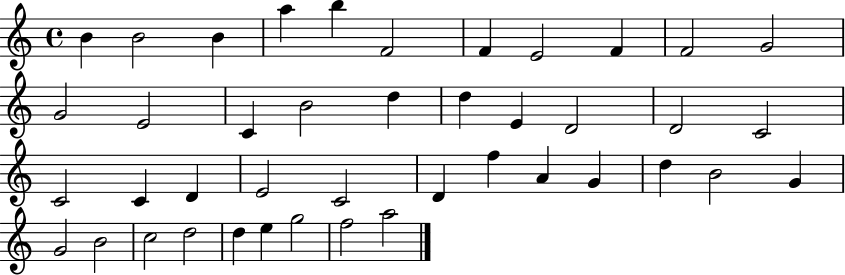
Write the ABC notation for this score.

X:1
T:
M:C
L:1/8
K:C
B2 B4 B2 | a2 b2 F4 | F2 E4 F2 | F4 G4 |
G4 E4 | C2 B4 d2 | d2 E2 D4 | D4 C4 |
C4 C2 D2 | E4 C4 | D2 f2 A2 G2 | d2 B4 G2 |
G4 B4 | c4 d4 | d2 e2 g4 | f4 a4 |]